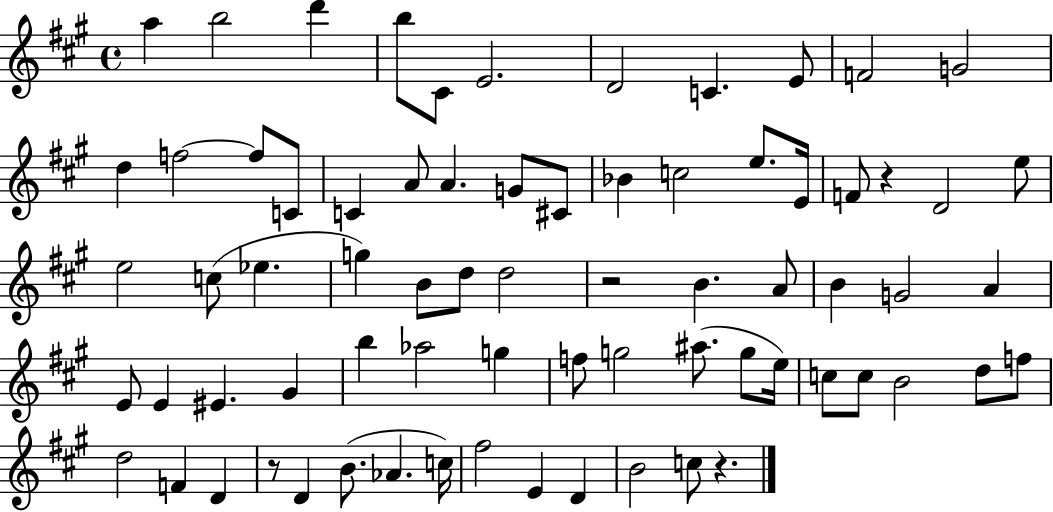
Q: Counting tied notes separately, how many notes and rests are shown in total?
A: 72